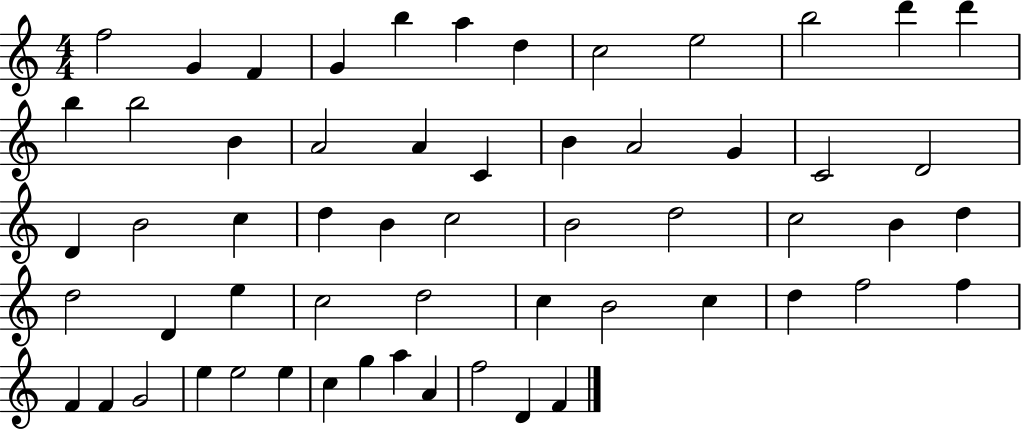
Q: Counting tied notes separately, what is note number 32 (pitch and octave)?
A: C5